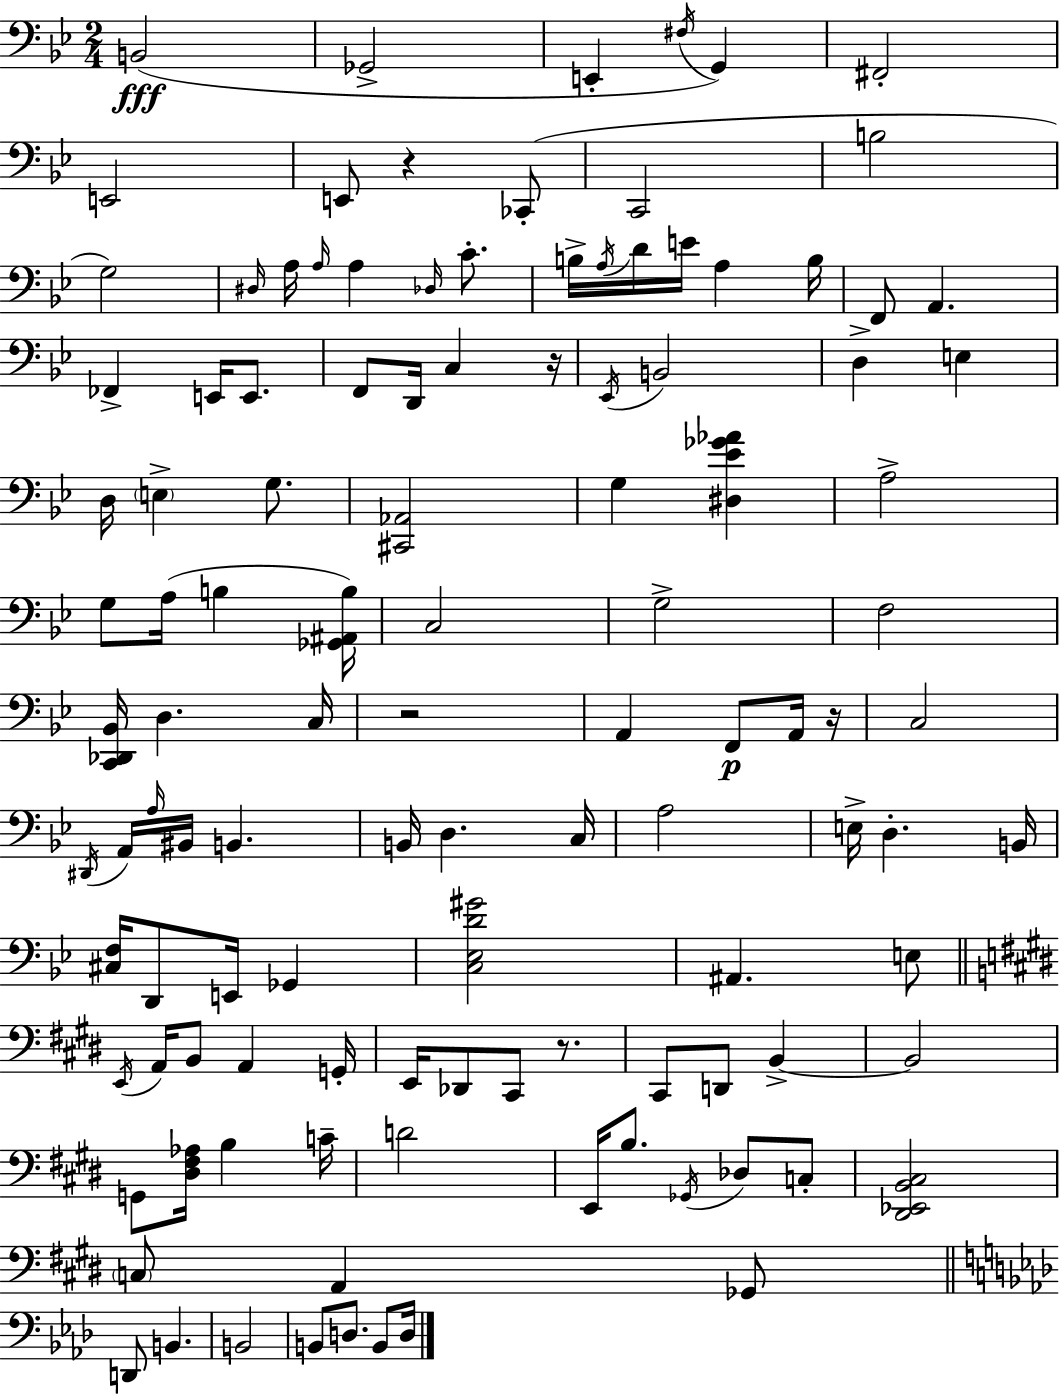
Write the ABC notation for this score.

X:1
T:
M:2/4
L:1/8
K:Gm clef=bass
(!fff!=B,,4 | !accent!_G,,4 | .=E,,2 {/^F,/2} G,,2) | .^F,,4 |
=E,,4 | =E,, z2 (._C,, | C,,4 | =B,4 |
G,4) | {^D,/2} A,/2 {A,/2} A,2 {_D,/2} .C3/2 | !accent!=B,/2 {/A,/2} D/2 =E/2 A,2 =B,/2 | F,, A,,3 |
!accent!_F,,2 =E,,/2 =E,,3/2 | F,, D,,/2 C,2 z/2 | {/E,,/2} =B,,4 | !accent!D,2 =E,2 |
D,/2 !accent!=E,2 G,3/2 | [^C,,_A,,]4 | G,2 [^D,E_G_A]2 | !accent!A,4 |
G, (A,/2 =B,2 [_G,,^A,,=B,]/2) | C,4 | !accent!G,4 | F,4 |
[C,,_D,,B,,]/2 =D,3 C,/2 | z4 | A,,2 !p!F,, A,,/2 z/2 | C,4 |
{/^D,,/2} A,,/2 {A,/2} ^B,,/2 =B,,3 | =B,,/2 D,3 C,/2 | A,4 | !accent!=E,/2 .D,3 =B,,/2 |
[^C,F,]/2 D,, =E,,/2 _G,,2 | [C,E,D^G]4 | ^A,,3 =E, ||
K:E clef=bass
{/E,,/2} A,,/2 B,, A,,2 .=G,,/2 | E,,/2 _D,, C,, z3/2 | C,, =D,, !accent!B,,2- | B,,4 |
=G,, [D,F,_A,]/2 B,2 !tenuto!=C/2 | =D4 | E,,/2 B,3/2 {/_G,,/2} _D, .=C, | [D,,_E,,B,,C,]4 |
=C, A,,2 _G,, ||
K:Fm clef=bass
=D,, =B,,3 | =B,,4 | =B,, =D,3/2 =B,, =D,/2 |]